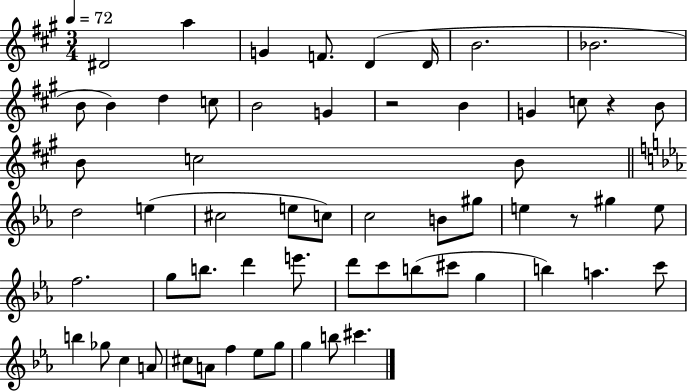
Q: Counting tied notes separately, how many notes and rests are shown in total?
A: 60